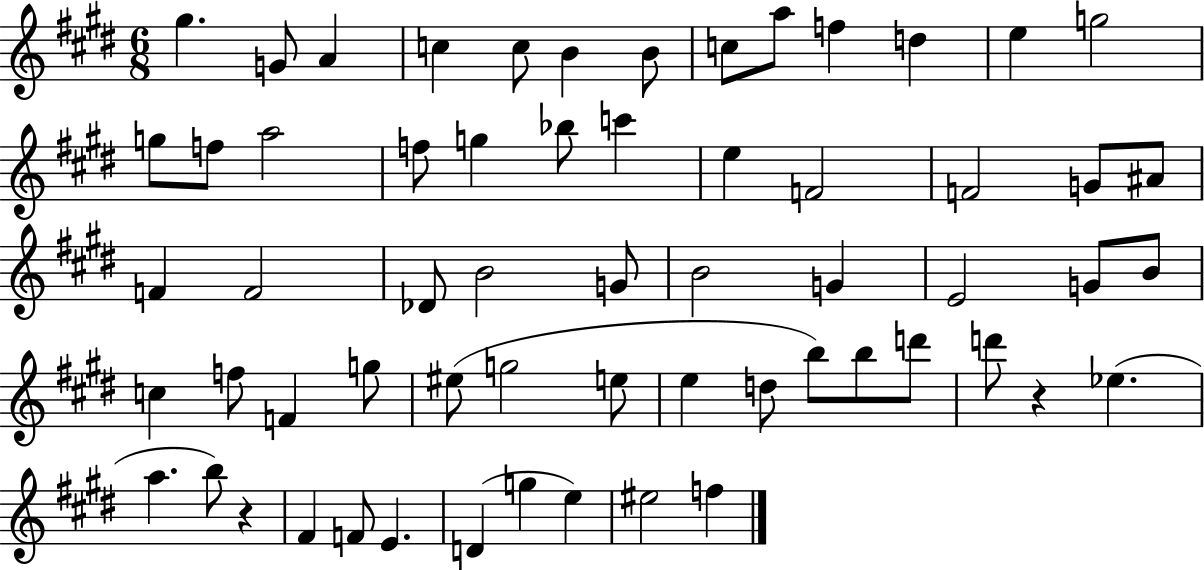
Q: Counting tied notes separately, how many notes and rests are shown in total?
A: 61